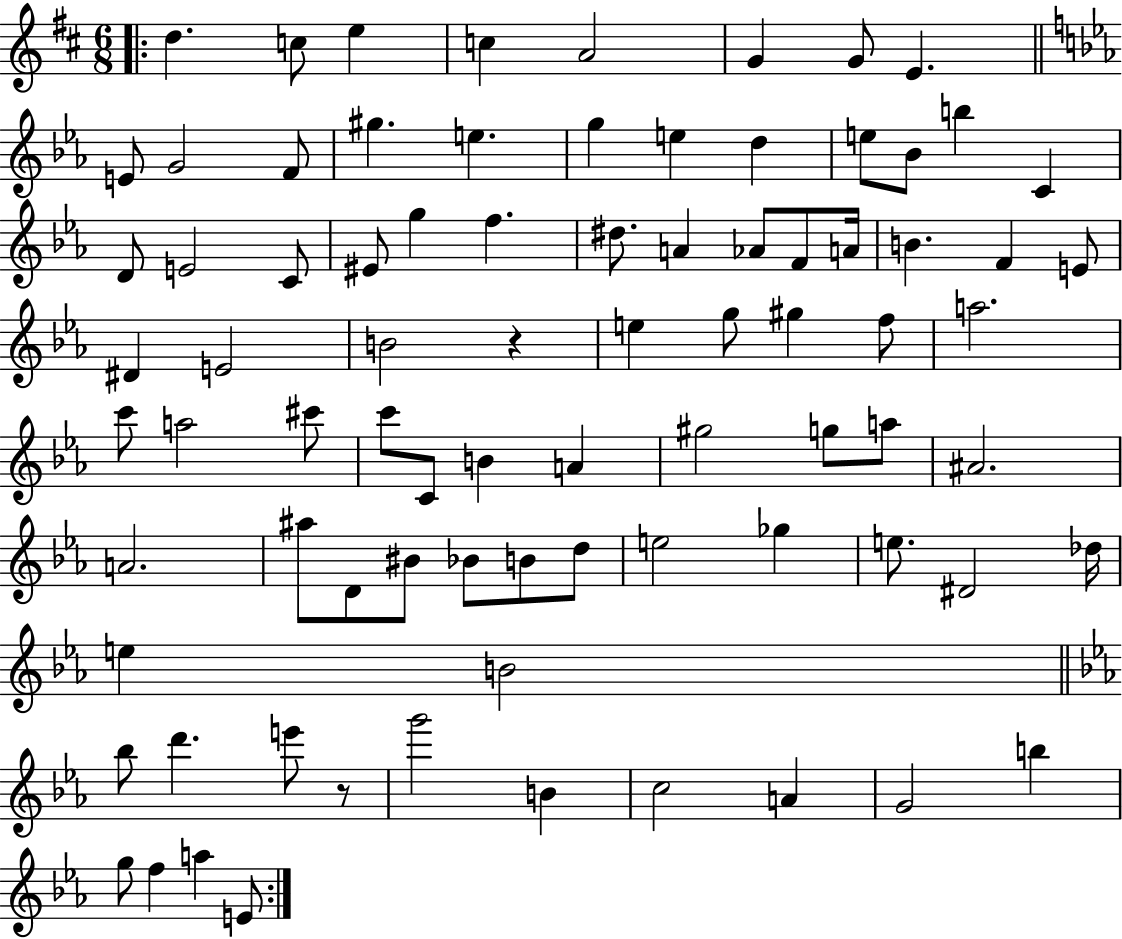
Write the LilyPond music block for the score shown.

{
  \clef treble
  \numericTimeSignature
  \time 6/8
  \key d \major
  \repeat volta 2 { \bar ".|:" d''4. c''8 e''4 | c''4 a'2 | g'4 g'8 e'4. | \bar "||" \break \key ees \major e'8 g'2 f'8 | gis''4. e''4. | g''4 e''4 d''4 | e''8 bes'8 b''4 c'4 | \break d'8 e'2 c'8 | eis'8 g''4 f''4. | dis''8. a'4 aes'8 f'8 a'16 | b'4. f'4 e'8 | \break dis'4 e'2 | b'2 r4 | e''4 g''8 gis''4 f''8 | a''2. | \break c'''8 a''2 cis'''8 | c'''8 c'8 b'4 a'4 | gis''2 g''8 a''8 | ais'2. | \break a'2. | ais''8 d'8 bis'8 bes'8 b'8 d''8 | e''2 ges''4 | e''8. dis'2 des''16 | \break e''4 b'2 | \bar "||" \break \key c \minor bes''8 d'''4. e'''8 r8 | g'''2 b'4 | c''2 a'4 | g'2 b''4 | \break g''8 f''4 a''4 e'8 | }
}